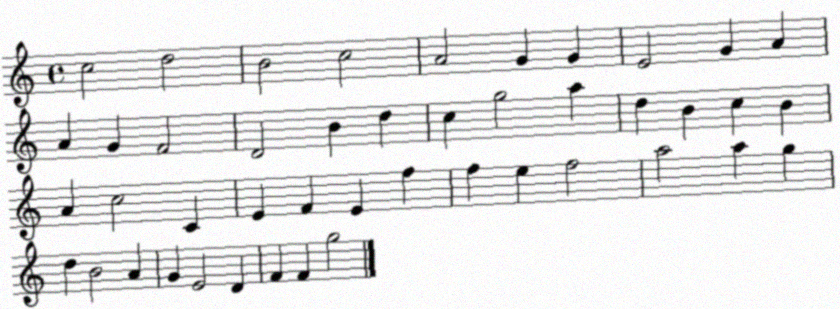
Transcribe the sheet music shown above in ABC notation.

X:1
T:
M:C
L:1/8
K:C
c4 d4 | B4 c4 | A4 G2 G2 | E4 G2 A2 |
A2 G2 F4 | D4 B2 d2 | c2 g4 a2 | d2 B2 c2 B2 |
A2 c4 C2 | E2 F2 E2 f2 | f2 e2 f4 | a4 a2 g2 |
d2 B4 A2 | G2 E4 D2 | F2 F2 g4 |]